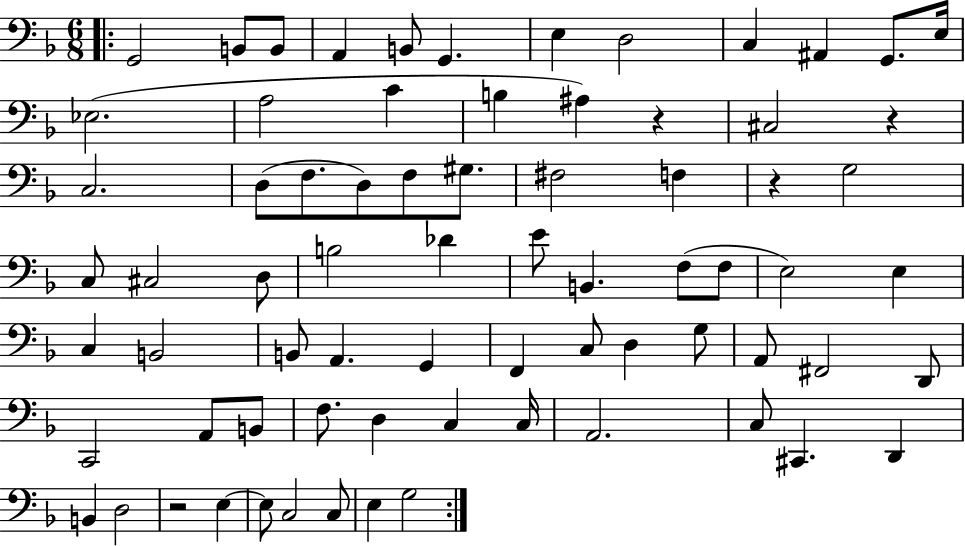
G2/h B2/e B2/e A2/q B2/e G2/q. E3/q D3/h C3/q A#2/q G2/e. E3/s Eb3/h. A3/h C4/q B3/q A#3/q R/q C#3/h R/q C3/h. D3/e F3/e. D3/e F3/e G#3/e. F#3/h F3/q R/q G3/h C3/e C#3/h D3/e B3/h Db4/q E4/e B2/q. F3/e F3/e E3/h E3/q C3/q B2/h B2/e A2/q. G2/q F2/q C3/e D3/q G3/e A2/e F#2/h D2/e C2/h A2/e B2/e F3/e. D3/q C3/q C3/s A2/h. C3/e C#2/q. D2/q B2/q D3/h R/h E3/q E3/e C3/h C3/e E3/q G3/h